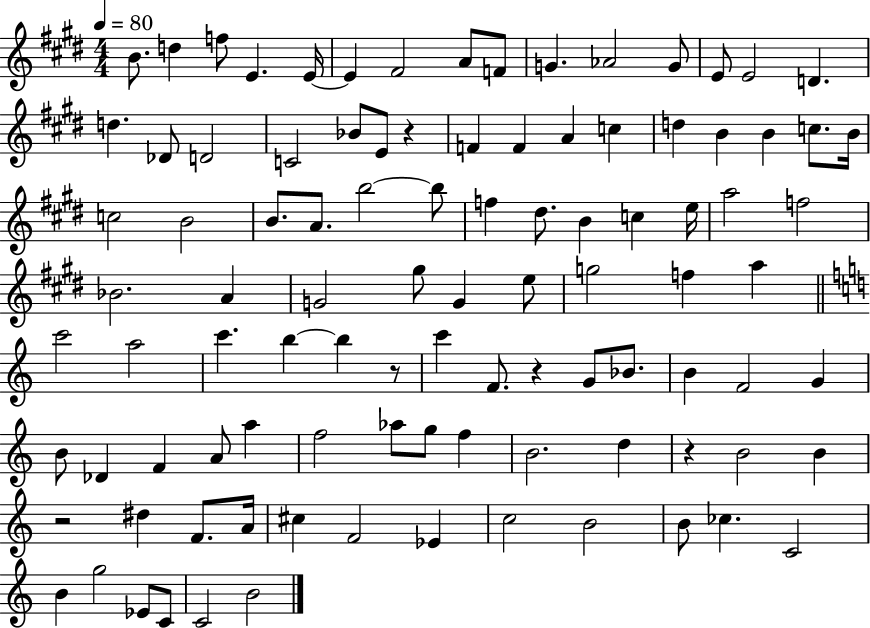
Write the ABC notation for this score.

X:1
T:
M:4/4
L:1/8
Q:1/4=80
K:E
B3/2 =d2 =f E3 E/2- | E2 F4 A =F | =G3 _A4 =G | E E4 =D3 |
=d3 _D =D4 | =C4 _B E z2 | =F2 =F2 A2 =c2 | =d2 B2 B2 =c3/2 B/2 |
=c4 B4 | B3/2 A3/2 b4- b | =f2 d3/2 B2 =c2 e/2 | a4 =f4 |
_B6 A2 | =G4 ^g =G2 e | =g4 =f2 a2 ||
K:C
c'4 a4 | c'3 b2- b2 z | c'2 F3/2 z2 G _B3/2 | B2 F4 G2 |
B _D2 F2 A a2 | f4 _a g f2 | B6 d2 | z2 B4 B2 |
z4 ^d2 F3/2 A/2 | ^c2 F4 _E2 | c4 B4 | B _c3 =C4 |
B2 g4 _E C | C4 B4 |]